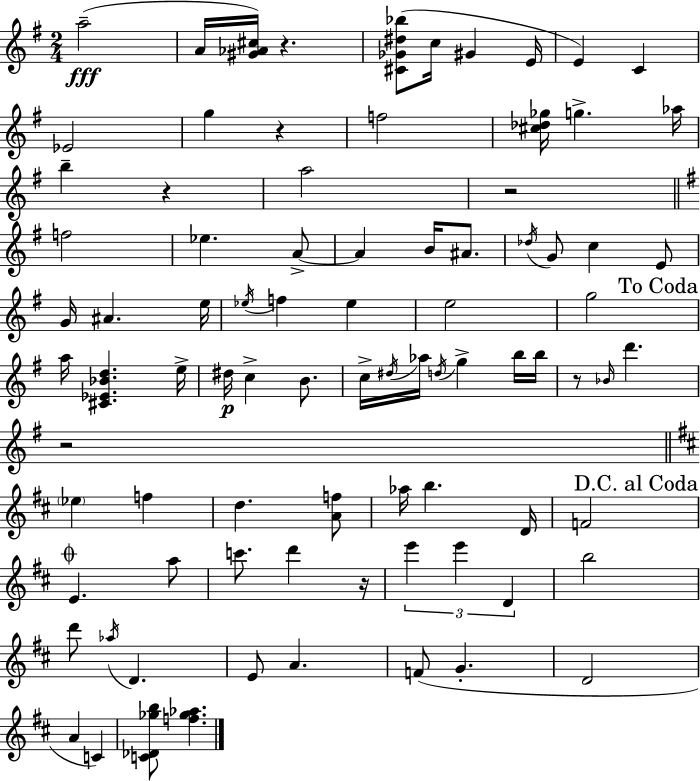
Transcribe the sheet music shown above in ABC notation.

X:1
T:
M:2/4
L:1/8
K:Em
(!fff!!tenuto!a4 | A/2 [^G_A^c]/2) z3 | ([^C_G^d_b] =c/2 ^G2 E/2 | E2) C2 |
_E4 | g2 z2 | =f4 | [^c_d_g]/2 !accent!=g3 _a/2 |
!tenuto!b2 z2 | a4 | z4 ||
K:G
=f4 | _e3 !accent!A- | A2 B/2 ^A3/2 | {/_d/2} G c2 E |
G/2 ^A3 e/2 | {/_e/2} =f2 _e2 | e4 | g4 "^To Coda"|
a/2 [^C_E_Bd]3 !accent!=e/2 | !p!^d/2 !accent!c2 B3/2 | !accent!c/2 {/^d/2} _a/2 {/=d/2} !accent!g2 b/2 b/2 | z {_B/2} d'3 |
z4 ||
K:D
_e2 =f2 | d3 [A=f] | _a/2 b3 D/2 | =F4 "^D.C. al Coda"|
!coda!E3 a | =c'3/2 d'2 z/2 | (3e'2 e'2 D2 | b4 |
d' {/_a/2} D3 | E A3 | (=F .G3 | D4 |
A2 =C2) | [=C_D_gb] [=f_g_a]3 |]